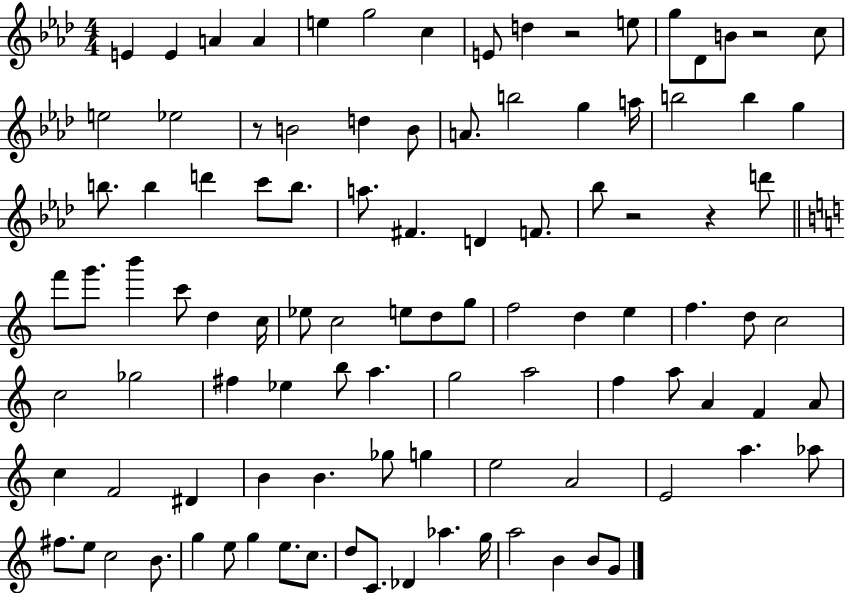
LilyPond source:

{
  \clef treble
  \numericTimeSignature
  \time 4/4
  \key aes \major
  e'4 e'4 a'4 a'4 | e''4 g''2 c''4 | e'8 d''4 r2 e''8 | g''8 des'8 b'8 r2 c''8 | \break e''2 ees''2 | r8 b'2 d''4 b'8 | a'8. b''2 g''4 a''16 | b''2 b''4 g''4 | \break b''8. b''4 d'''4 c'''8 b''8. | a''8. fis'4. d'4 f'8. | bes''8 r2 r4 d'''8 | \bar "||" \break \key c \major f'''8 g'''8. b'''4 c'''8 d''4 c''16 | ees''8 c''2 e''8 d''8 g''8 | f''2 d''4 e''4 | f''4. d''8 c''2 | \break c''2 ges''2 | fis''4 ees''4 b''8 a''4. | g''2 a''2 | f''4 a''8 a'4 f'4 a'8 | \break c''4 f'2 dis'4 | b'4 b'4. ges''8 g''4 | e''2 a'2 | e'2 a''4. aes''8 | \break fis''8. e''8 c''2 b'8. | g''4 e''8 g''4 e''8. c''8. | d''8 c'8. des'4 aes''4. g''16 | a''2 b'4 b'8 g'8 | \break \bar "|."
}